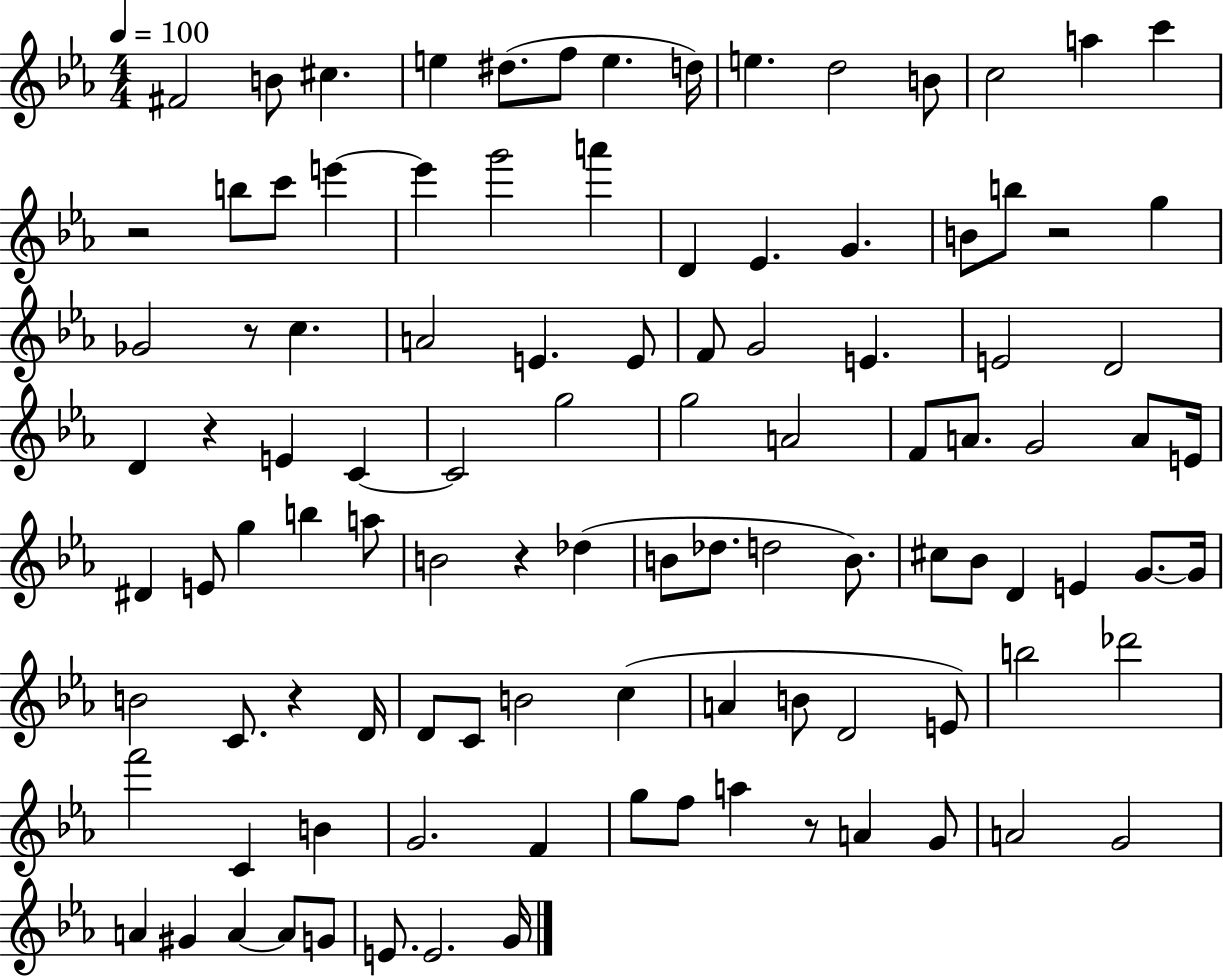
F#4/h B4/e C#5/q. E5/q D#5/e. F5/e E5/q. D5/s E5/q. D5/h B4/e C5/h A5/q C6/q R/h B5/e C6/e E6/q E6/q G6/h A6/q D4/q Eb4/q. G4/q. B4/e B5/e R/h G5/q Gb4/h R/e C5/q. A4/h E4/q. E4/e F4/e G4/h E4/q. E4/h D4/h D4/q R/q E4/q C4/q C4/h G5/h G5/h A4/h F4/e A4/e. G4/h A4/e E4/s D#4/q E4/e G5/q B5/q A5/e B4/h R/q Db5/q B4/e Db5/e. D5/h B4/e. C#5/e Bb4/e D4/q E4/q G4/e. G4/s B4/h C4/e. R/q D4/s D4/e C4/e B4/h C5/q A4/q B4/e D4/h E4/e B5/h Db6/h F6/h C4/q B4/q G4/h. F4/q G5/e F5/e A5/q R/e A4/q G4/e A4/h G4/h A4/q G#4/q A4/q A4/e G4/e E4/e. E4/h. G4/s